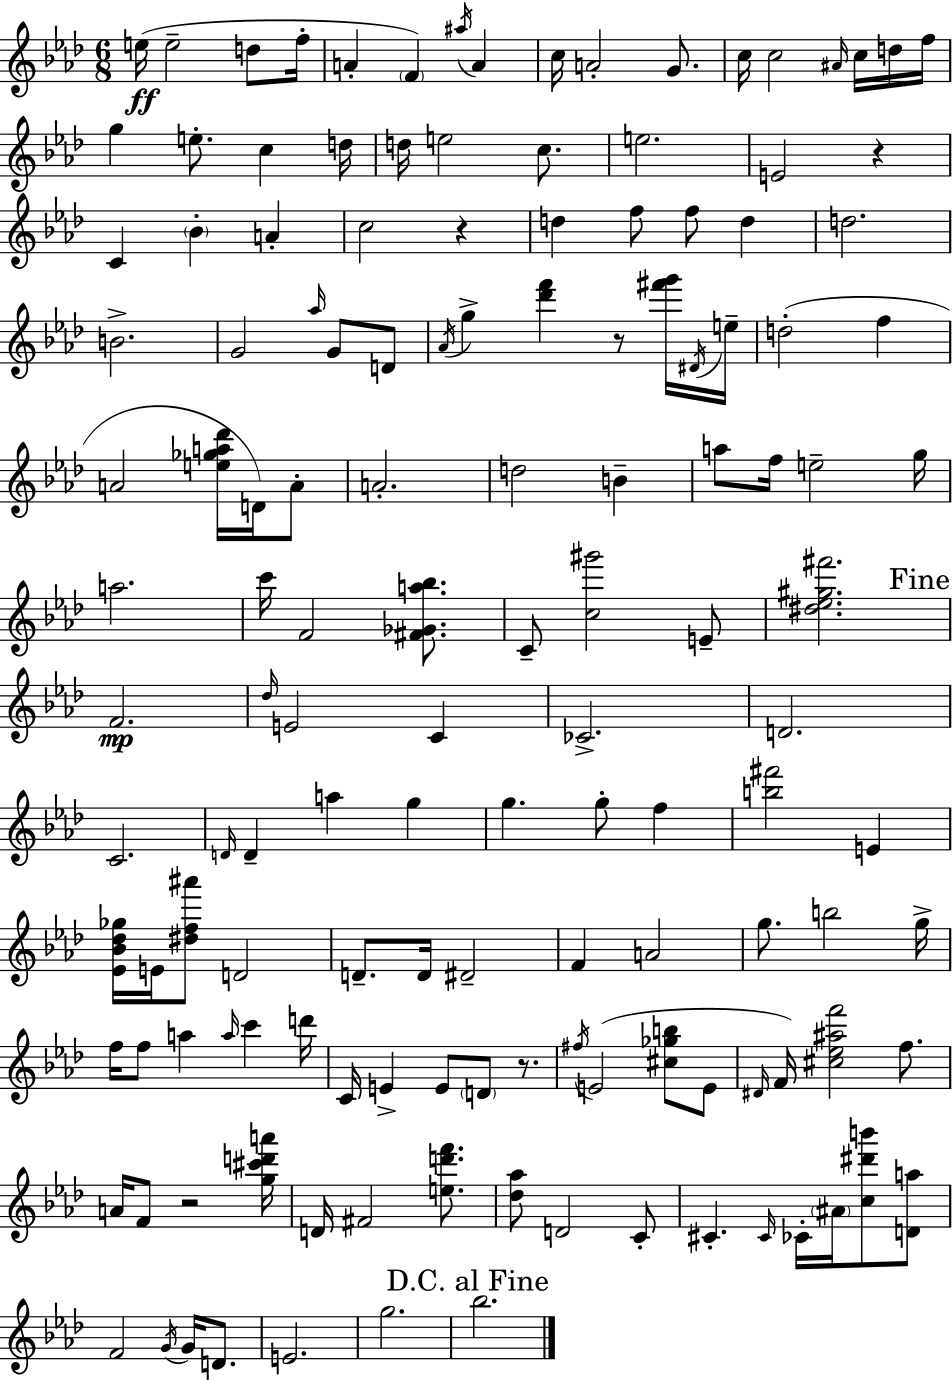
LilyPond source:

{
  \clef treble
  \numericTimeSignature
  \time 6/8
  \key aes \major
  e''16(\ff e''2-- d''8 f''16-. | a'4-. \parenthesize f'4) \acciaccatura { ais''16 } a'4 | c''16 a'2-. g'8. | c''16 c''2 \grace { ais'16 } c''16 d''16 f''16 | \break g''4 e''8.-. c''4 d''16 | d''16 e''2 c''8. | e''2. | e'2 r4 | \break c'4 \parenthesize bes'4-. a'4-. | c''2 r4 | d''4 f''8 f''8 d''4 | d''2. | \break b'2.-> | g'2 \grace { aes''16 } g'8 d'8 | \acciaccatura { aes'16 } g''4-> <des''' f'''>4 r8 <fis''' g'''>16 \acciaccatura { dis'16 } e''16-- | d''2-.( f''4 | \break a'2 <e'' ges'' a'' des'''>16 d'16) a'8-. | a'2.-. | d''2 b'4-- | a''8 f''16 e''2-- g''16 | \break a''2. | c'''16 f'2 <fis' ges' a'' bes''>8. | c'8-- <c'' gis'''>2 e'8-- | <dis'' ees'' gis'' fis'''>2. | \break \once \override Score.RehearsalMark.break-visibility = #begin-of-line-invisible \once \override Score.RehearsalMark.self-alignment-X = #RIGHT \mark "Fine" f'2.\mp | \grace { des''16 } e'2 c'4 | ces'2.-> | d'2. | \break c'2. | \grace { d'16 } d'4-- a''4 g''4 | g''4. g''8-. f''4 | <b'' fis'''>2 e'4 | \break <ees' bes' des'' ges''>16 e'16 <dis'' f'' ais'''>8 d'2 | d'8.-- d'16 dis'2-- | f'4 a'2 | g''8. b''2 g''16-> | \break f''16 f''8 a''4 \grace { a''16 } c'''4 d'''16 | c'16 e'4-> e'8 \parenthesize d'8 r8. | \acciaccatura { fis''16 }( e'2 <cis'' ges'' b''>8 e'8 | \grace { dis'16 }) f'16 <cis'' ees'' ais'' f'''>2 f''8. | \break a'16 f'8 r2 <g'' cis''' d''' a'''>16 | d'16 fis'2 <e'' d''' f'''>8. | <des'' aes''>8 d'2 c'8-. | cis'4.-. \grace { cis'16 } ces'16-. \parenthesize ais'16 <c'' dis''' b'''>8 <d' a''>8 | \break f'2 \acciaccatura { g'16 } g'16 d'8. | e'2. | g''2. | bes''2. | \break \once \override Score.RehearsalMark.break-visibility = #begin-of-line-invisible \once \override Score.RehearsalMark.self-alignment-X = #RIGHT \mark "D.C. al Fine" \bar "|."
}